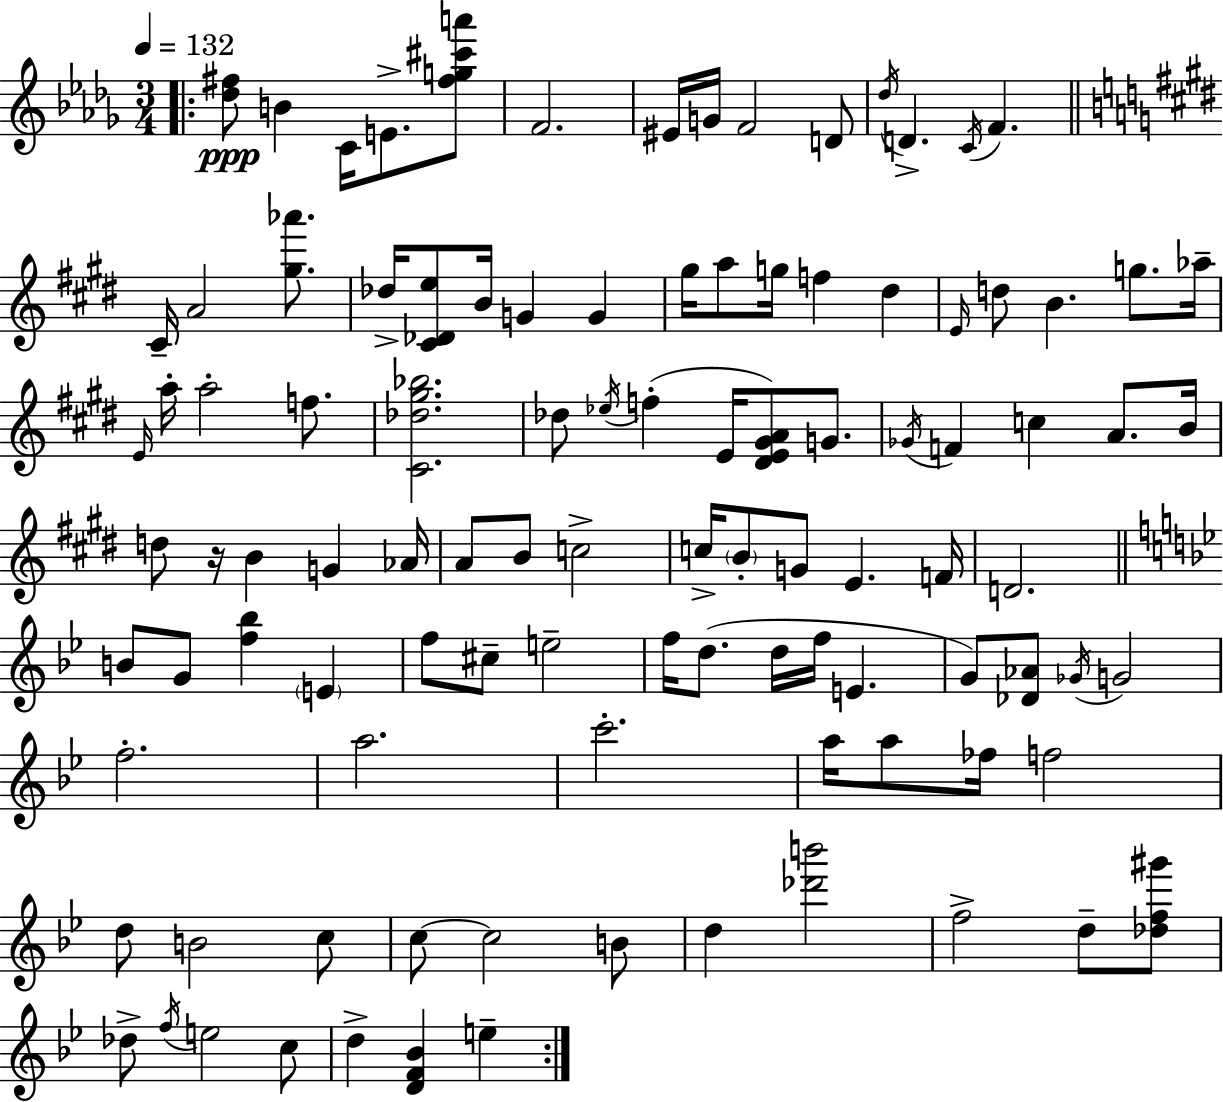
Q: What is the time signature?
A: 3/4